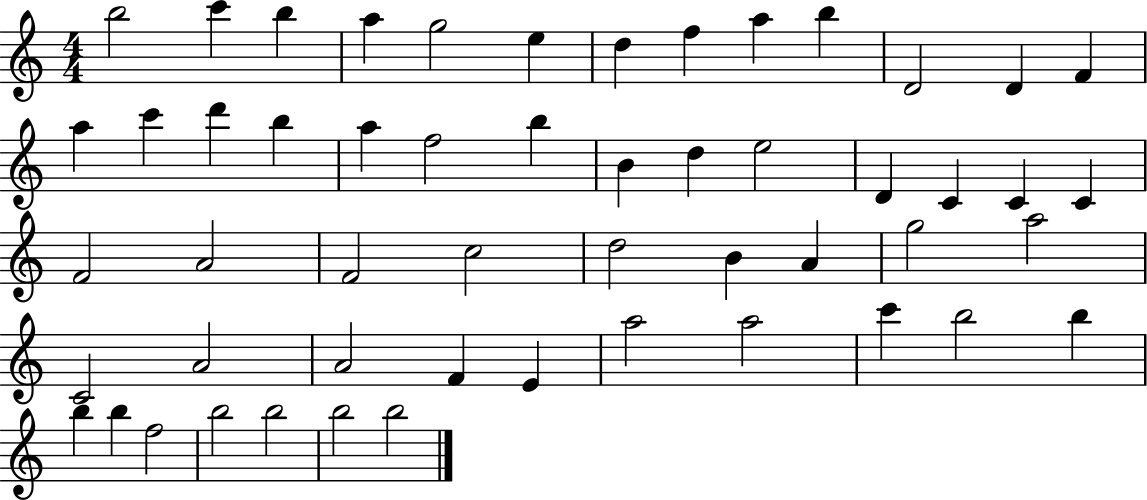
X:1
T:
M:4/4
L:1/8
K:C
b4 c'2 b2 | a2 g4 e2 | d2 f2 a2 b2 | D4 D2 F2 |
a2 c'2 d'2 b2 | a2 f4 b2 | B2 d2 e4 | D2 C2 C2 C2 |
F4 A4 | F4 c4 | d4 B2 A2 | g4 a4 |
C4 A4 | A4 F2 E2 | a4 a4 | c'2 b4 b2 |
b2 b2 f4 | b4 b4 | b4 b4 |]